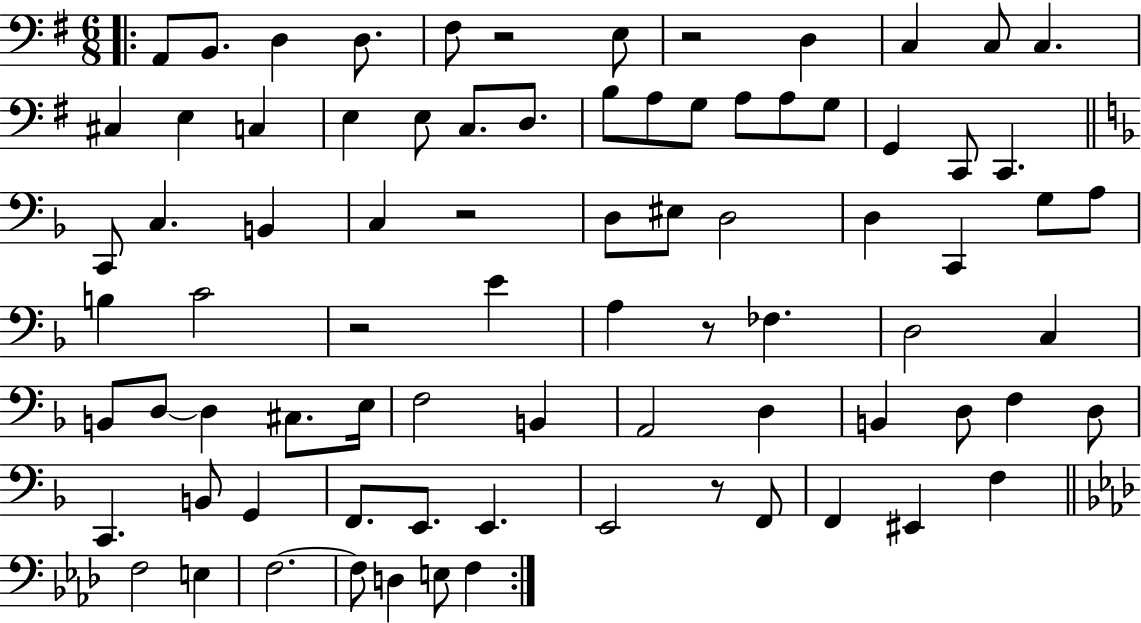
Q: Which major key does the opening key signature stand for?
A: G major